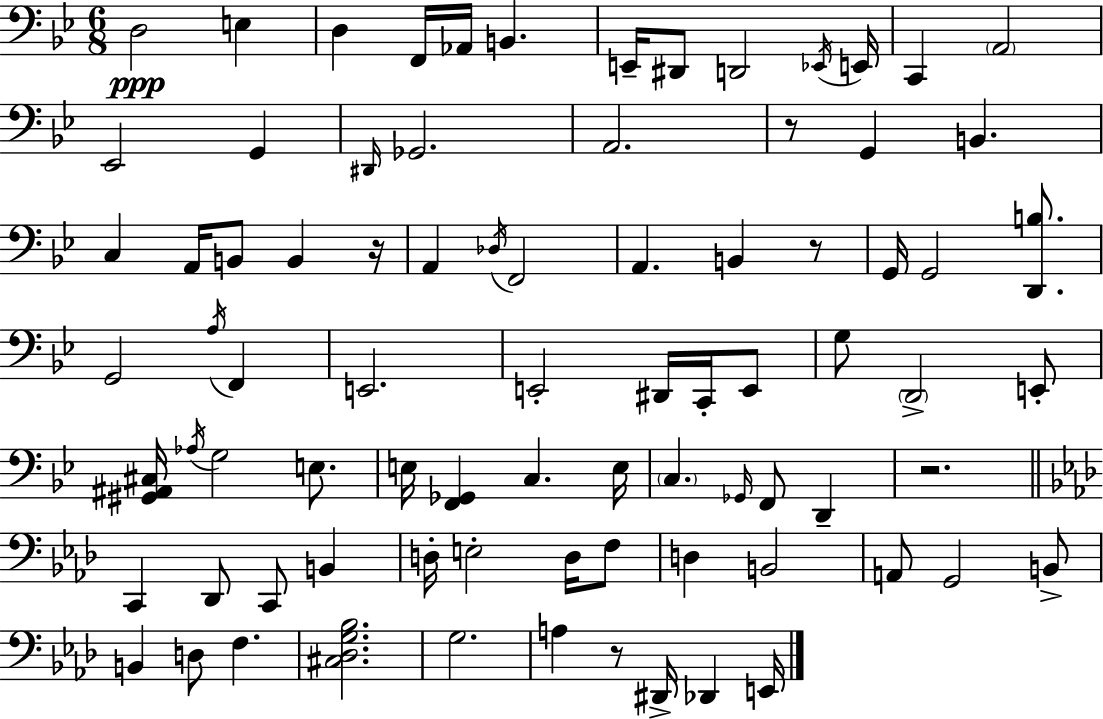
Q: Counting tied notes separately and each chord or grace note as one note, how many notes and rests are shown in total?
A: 82